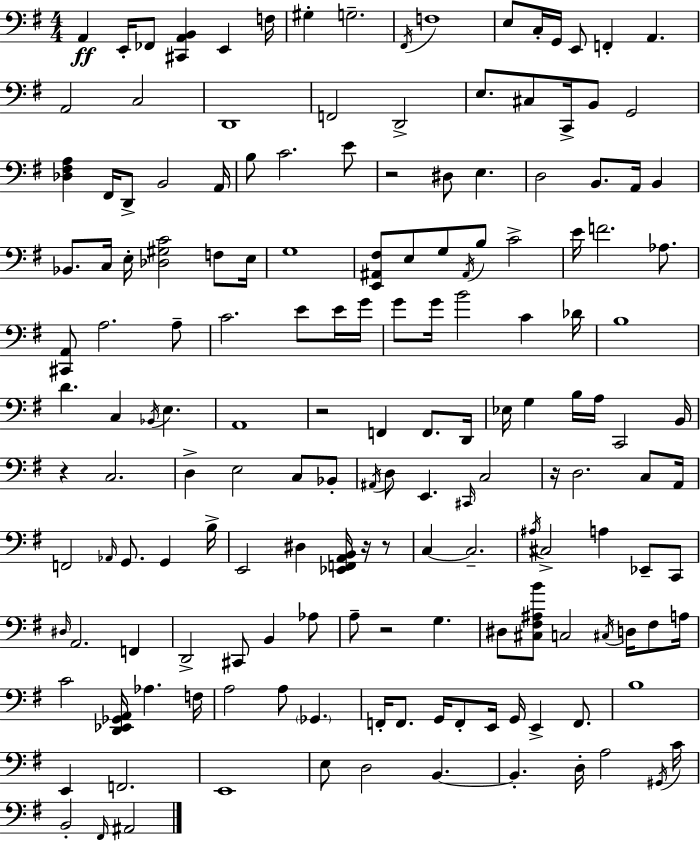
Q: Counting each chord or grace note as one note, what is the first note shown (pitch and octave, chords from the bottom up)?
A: A2